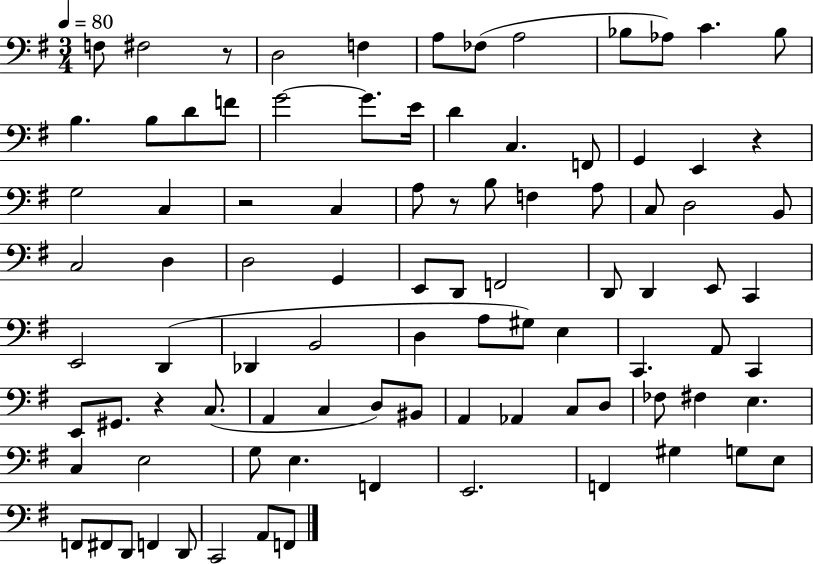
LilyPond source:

{
  \clef bass
  \numericTimeSignature
  \time 3/4
  \key g \major
  \tempo 4 = 80
  f8 fis2 r8 | d2 f4 | a8 fes8( a2 | bes8 aes8) c'4. bes8 | \break b4. b8 d'8 f'8 | g'2~ g'8. e'16 | d'4 c4. f,8 | g,4 e,4 r4 | \break g2 c4 | r2 c4 | a8 r8 b8 f4 a8 | c8 d2 b,8 | \break c2 d4 | d2 g,4 | e,8 d,8 f,2 | d,8 d,4 e,8 c,4 | \break e,2 d,4( | des,4 b,2 | d4 a8 gis8) e4 | c,4. a,8 c,4 | \break e,8 gis,8. r4 c8.( | a,4 c4 d8) bis,8 | a,4 aes,4 c8 d8 | fes8 fis4 e4. | \break c4 e2 | g8 e4. f,4 | e,2. | f,4 gis4 g8 e8 | \break f,8 fis,8 d,8 f,4 d,8 | c,2 a,8 f,8 | \bar "|."
}